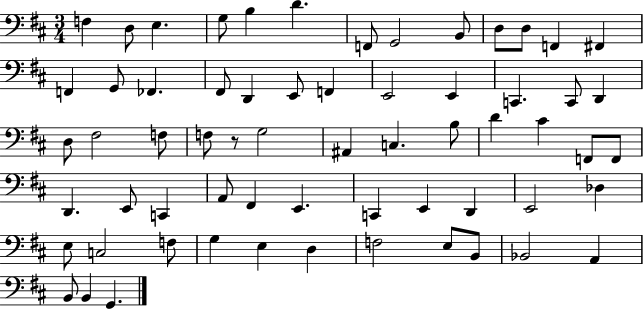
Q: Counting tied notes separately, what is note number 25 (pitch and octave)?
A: D2